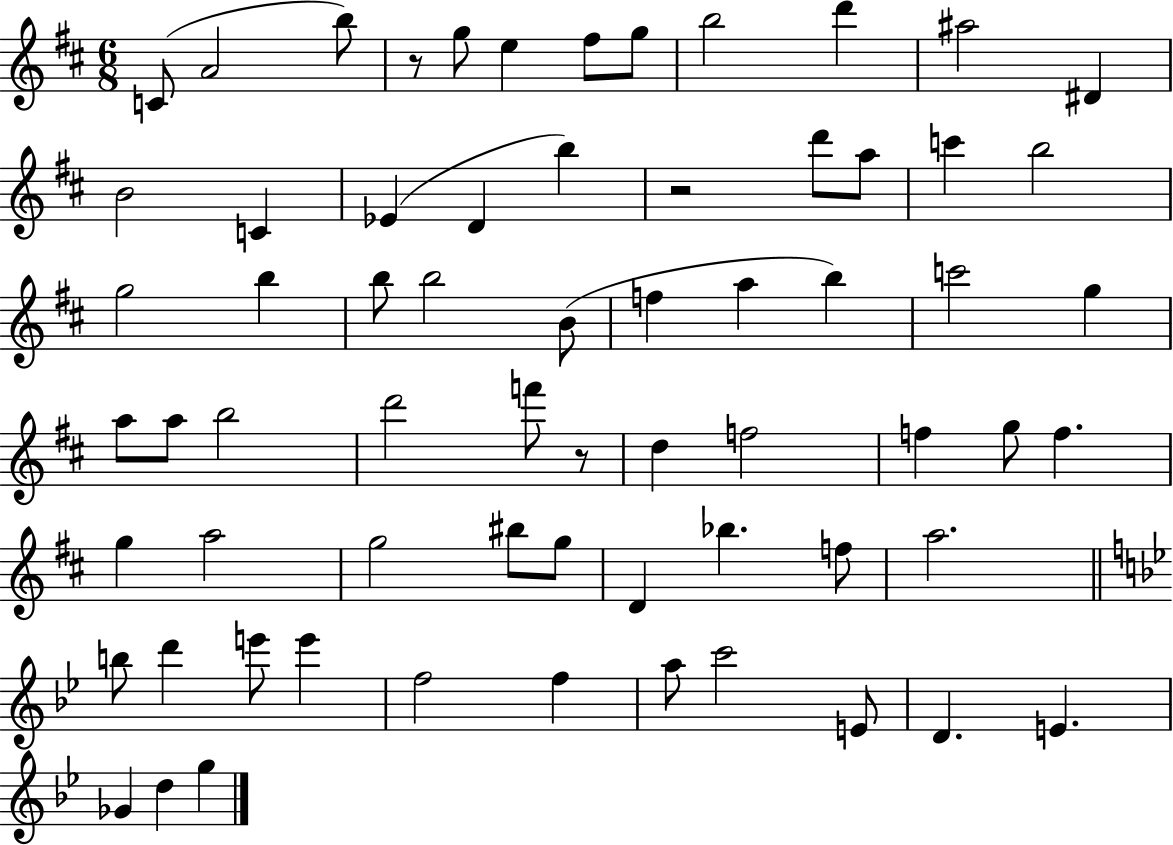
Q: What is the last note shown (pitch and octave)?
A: G5